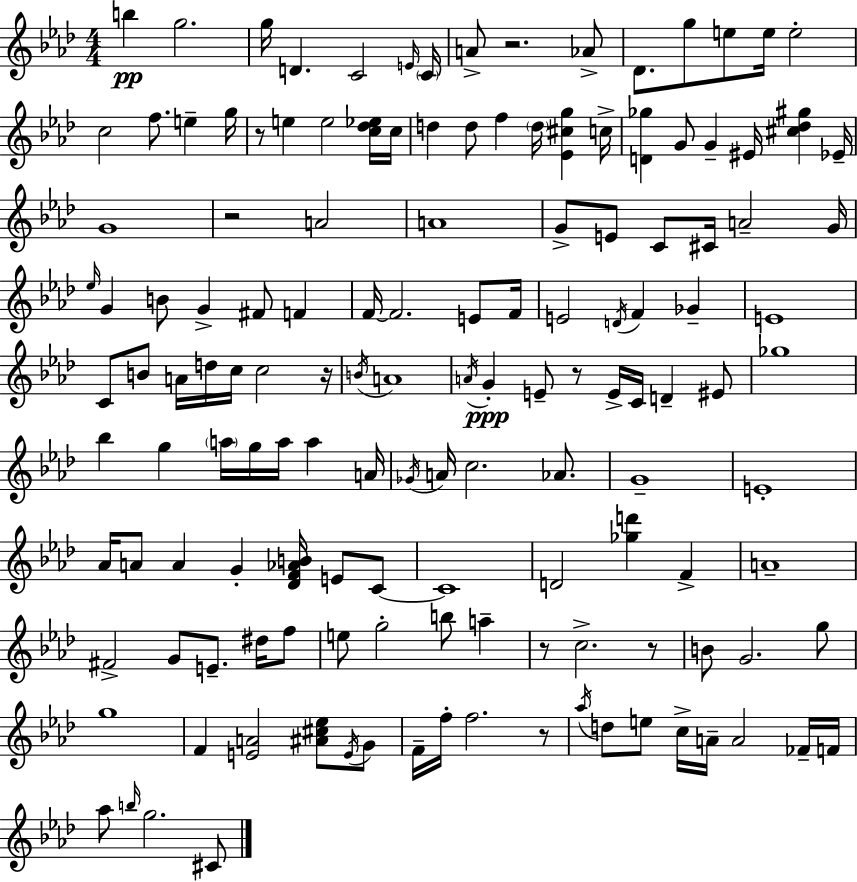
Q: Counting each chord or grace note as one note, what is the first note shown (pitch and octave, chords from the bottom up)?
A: B5